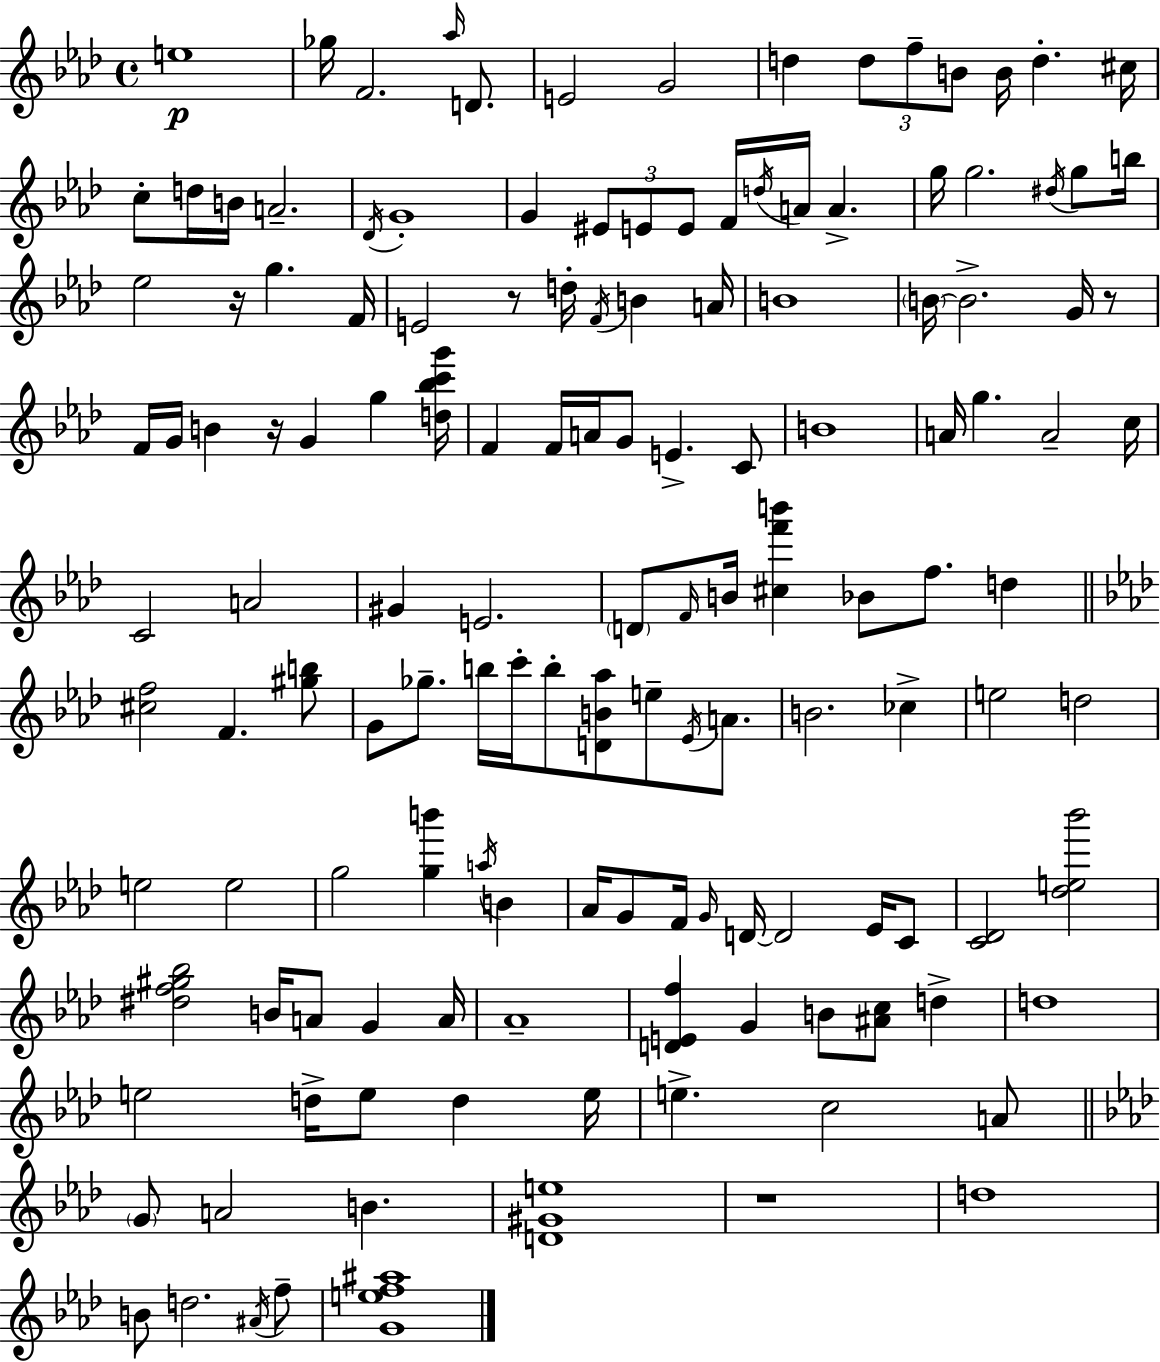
X:1
T:
M:C
L:1/8
K:Fm
!p!=e8 | _g/2 F6 {a/2} =D3/2 | =E4 G4 | =d2 (3=d !tenuto!f =B =B/2 .=d3 ^c/2 |
.c =d/2 =B/2 !tenuto!=A6 | {/D/2} .G8 | G2 (3^E =E =E F/2 {/=d/2} =A/2 !accent!=A3 | g/2 g6 {/^d/2} g =b/2 |
e4 z/2 g3 F/2 | =E4 z .=d/2 {/F/2} =B2 =A/2 | =B8 | =B/2- !accent!=B6 G/2 z |
F/2 G/2 =B2 z/2 G2 g2 [=d_bc'g']/2 | F2 F/2 =A/2 G !accent!=E3 C | =B8 | =A/2 g3 !tenuto!=A4 c/2 |
C4 =A4 | ^G2 =E6 | =D {F/2} =B/2 [^cf'=b']2 _B f3/2 =d2 ||
K:Fm
[^cf]4 F3 [^g=b] | G !tenuto!_g3/2 =b/2 .c'/2 .=b [=D=Ba] !tenuto!=e {/_E/2} =A3/2 | =B6 !accent!_c2 | =e4 =d4 |
=e4 =e4 | g4 [g=b']2 {/=a/2} =B2 | A/2 G F/2 {G/2} =D/2- =D4 E/2 C | [CD]4 [d=eb']4 |
[^df^gb]4 =B/2 =A =G2 =A/2 | !tenuto!A8 | [=D=Ef]2 G2 =B [^Ac] !accent!=d2 | =d8 |
=e4 !accent!=d/2 =e =d2 =e/2 | !accent!=e3 c4 =A ||
K:Ab
G =A4 =B3 | [=D^G=e]8 | z8 | =d8 |
=B =d6 {/^A/2} !tenuto!f | [G=ef^a]8 |]